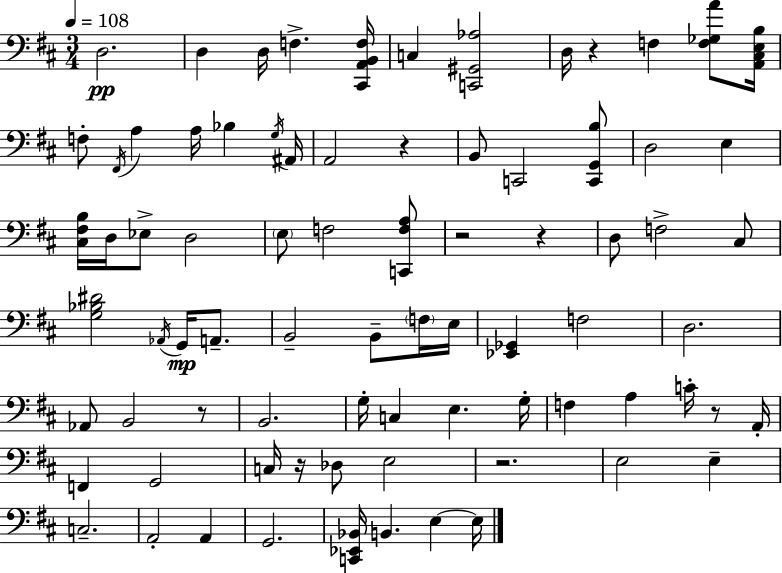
{
  \clef bass
  \numericTimeSignature
  \time 3/4
  \key d \major
  \tempo 4 = 108
  d2.\pp | d4 d16 f4.-> <cis, a, b, f>16 | c4 <c, gis, aes>2 | d16 r4 f4 <f ges a'>8 <a, cis e b>16 | \break f8-. \acciaccatura { fis,16 } a4 a16 bes4 \acciaccatura { g16 } ais,16 | a,2 r4 | b,8 c,2 <c, g, b>8 | d2 e4 | \break <cis fis b>16 d16 ees8-> d2 | \parenthesize e8 f2 <c, f a>8 | r2 r4 | d8 f2-> cis8 | \break <g bes dis'>2 \acciaccatura { aes,16 }\mp g,16 a,8.-- | b,2-- b,8-- \parenthesize f16 e16 | <ees, ges,>4 f2 | d2. | \break aes,8 b,2 r8 | b,2. | g16-. c4 e4. g16-. | f4 a4 c'16-. r8 a,16-. | \break f,4 g,2 | c16 r16 des8 e2 | r2. | e2 e4-- | \break c2.-- | a,2-. a,4 | g,2. | <c, ees, bes,>16 b,4. e4~ e16 | \break \bar "|."
}